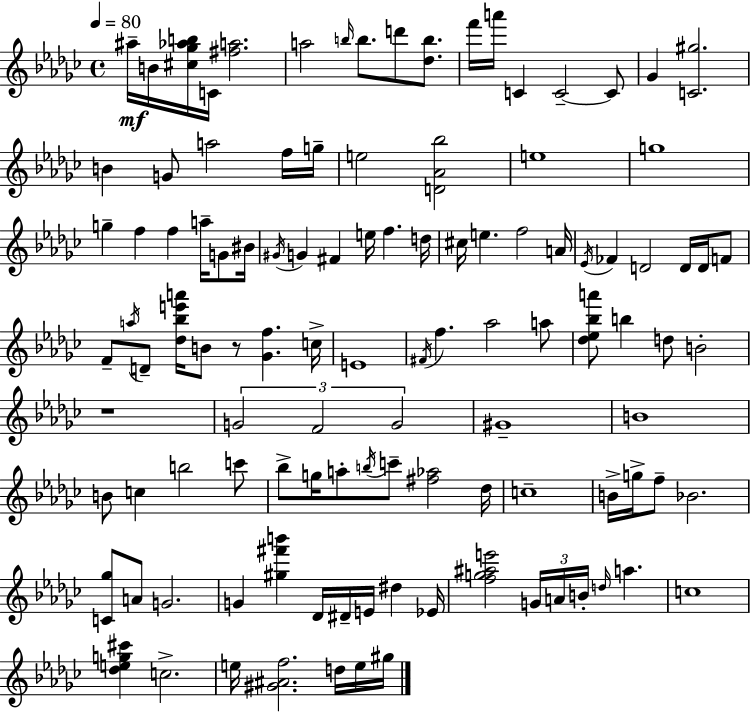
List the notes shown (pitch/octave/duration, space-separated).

A#5/s B4/s [C#5,Gb5,Ab5,B5]/s C4/s [F#5,A5]/h. A5/h {B5/s} B5/e. D6/e [Db5,B5]/e. F6/s A6/s C4/q C4/h C4/e Gb4/q [C4,G#5]/h. B4/q G4/e A5/h F5/s G5/s E5/h [D4,Ab4,Bb5]/h E5/w G5/w G5/q F5/q F5/q A5/s G4/e B#4/s {G#4/s} G4/q F#4/q E5/s F5/q. D5/s C#5/s E5/q. F5/h A4/s {Eb4/s} Fb4/q D4/h D4/s D4/s F4/e F4/e {A5/s} D4/e [Db5,Bb5,E6,A6]/s B4/e R/e [Gb4,F5]/q. C5/s E4/w {F#4/s} F5/q. Ab5/h A5/e [Db5,Eb5,Bb5,A6]/e B5/q D5/e B4/h R/w 3(G4/h F4/h G4/h) G#4/w B4/w B4/e C5/q B5/h C6/e Bb5/e G5/s A5/e {B5/s} C6/e [F#5,Ab5]/h Db5/s C5/w B4/s G5/s F5/e Bb4/h. [C4,Gb5]/e A4/e G4/h. G4/q [G#5,F#6,B6]/q Db4/s D#4/s E4/s D#5/q Eb4/s [F5,G5,A#5,E6]/h 3(G4/s A4/s B4/s) {D5/s} A5/q. C5/w [Db5,E5,G5,C#6]/q C5/h. E5/s [G#4,A#4,F5]/h. D5/s E5/s G#5/s